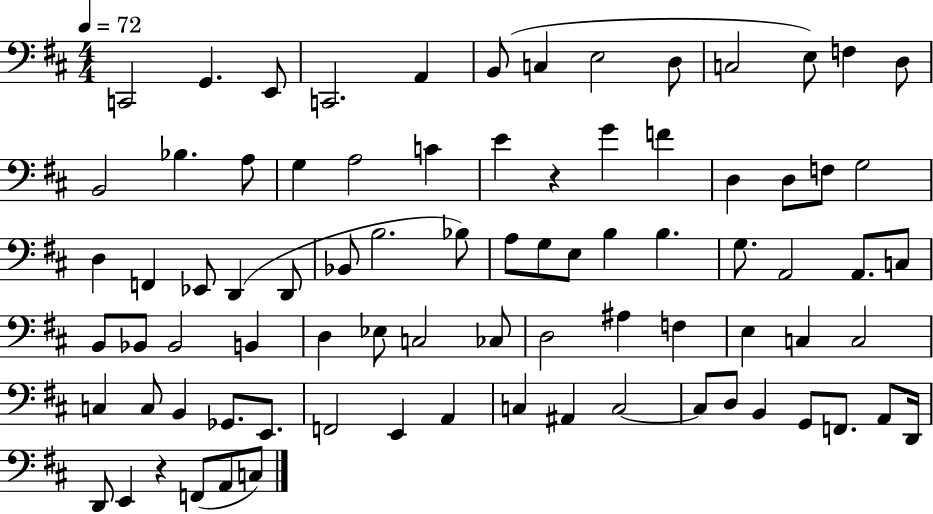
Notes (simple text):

C2/h G2/q. E2/e C2/h. A2/q B2/e C3/q E3/h D3/e C3/h E3/e F3/q D3/e B2/h Bb3/q. A3/e G3/q A3/h C4/q E4/q R/q G4/q F4/q D3/q D3/e F3/e G3/h D3/q F2/q Eb2/e D2/q D2/e Bb2/e B3/h. Bb3/e A3/e G3/e E3/e B3/q B3/q. G3/e. A2/h A2/e. C3/e B2/e Bb2/e Bb2/h B2/q D3/q Eb3/e C3/h Cb3/e D3/h A#3/q F3/q E3/q C3/q C3/h C3/q C3/e B2/q Gb2/e. E2/e. F2/h E2/q A2/q C3/q A#2/q C3/h C3/e D3/e B2/q G2/e F2/e. A2/e D2/s D2/e E2/q R/q F2/e A2/e C3/e